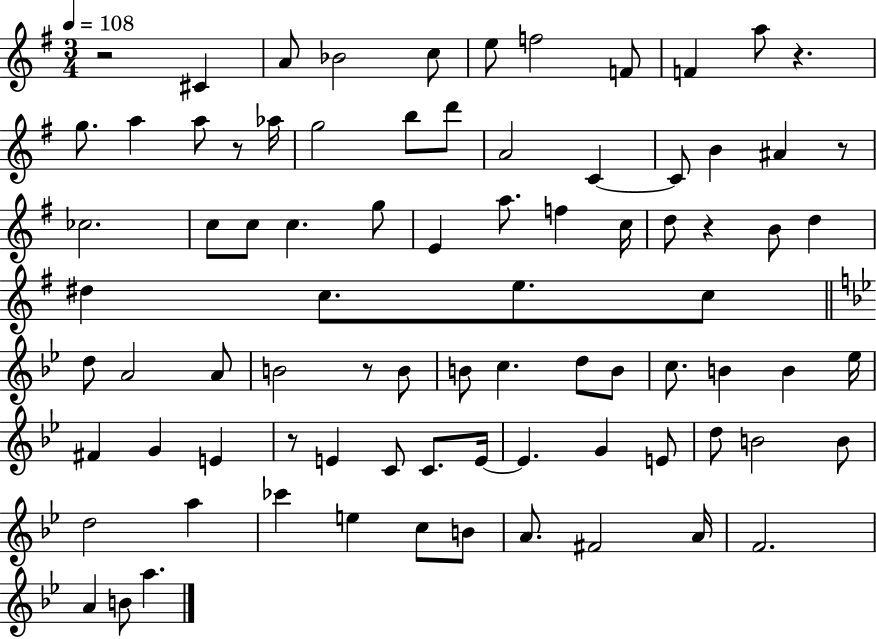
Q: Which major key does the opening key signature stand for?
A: G major